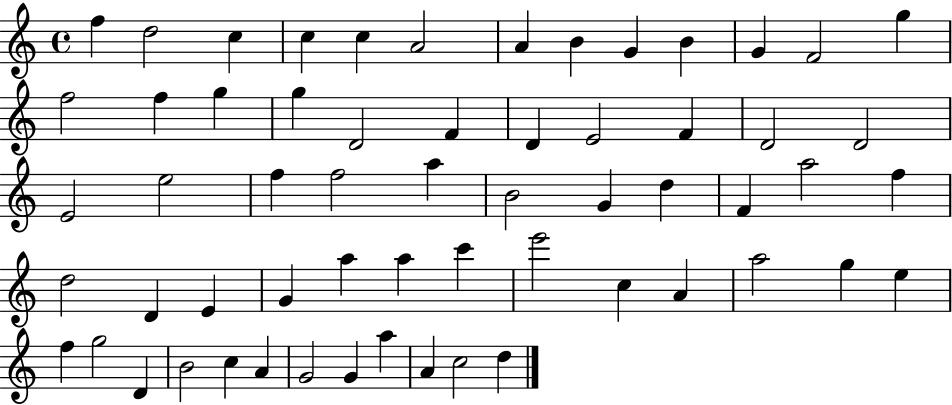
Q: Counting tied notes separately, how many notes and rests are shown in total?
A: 60